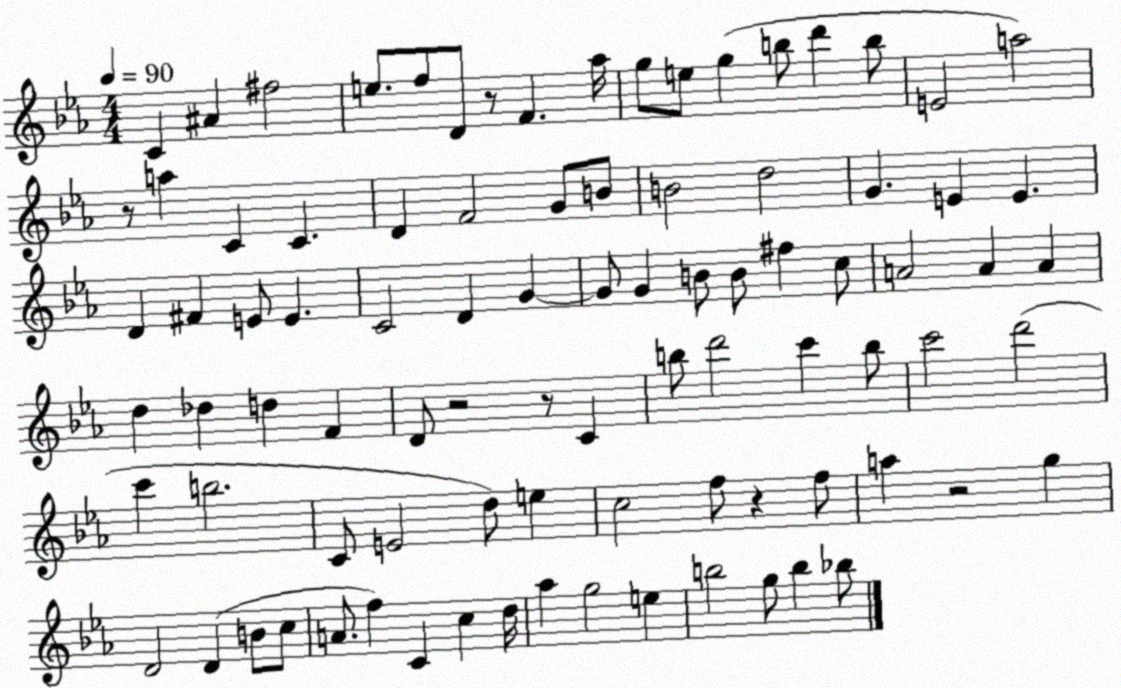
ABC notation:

X:1
T:
M:4/4
L:1/8
Q:1/4=90
K:Eb
C2 ^A2 ^f4 | =e3/2 f D z F3 a/2 | g =e (g2 =b d'2 =b | =E4 =a4) |
z =a2 C2 C3 | D2 F4 G =B | =B4 d4 | G3 =E2 =E3 |
D2 ^F2 =E =E3 | C4 D2 G2- | G G2 =B =B ^f2 c | =A4 =A2 =A2 |
d2 _d2 =d2 F2 | D z4 z C2 | =b d'4 c'2 =b | c'4 (d'4 |
c'2 =b6 | C =E4 d) =e2 | c4 f z2 f | =a2 z4 g2 |
D4 (D2 =B c | =A3/2 f2) C2 c2 d/2 | a2 g4 =e2 | =b4 g =b2 _b |]